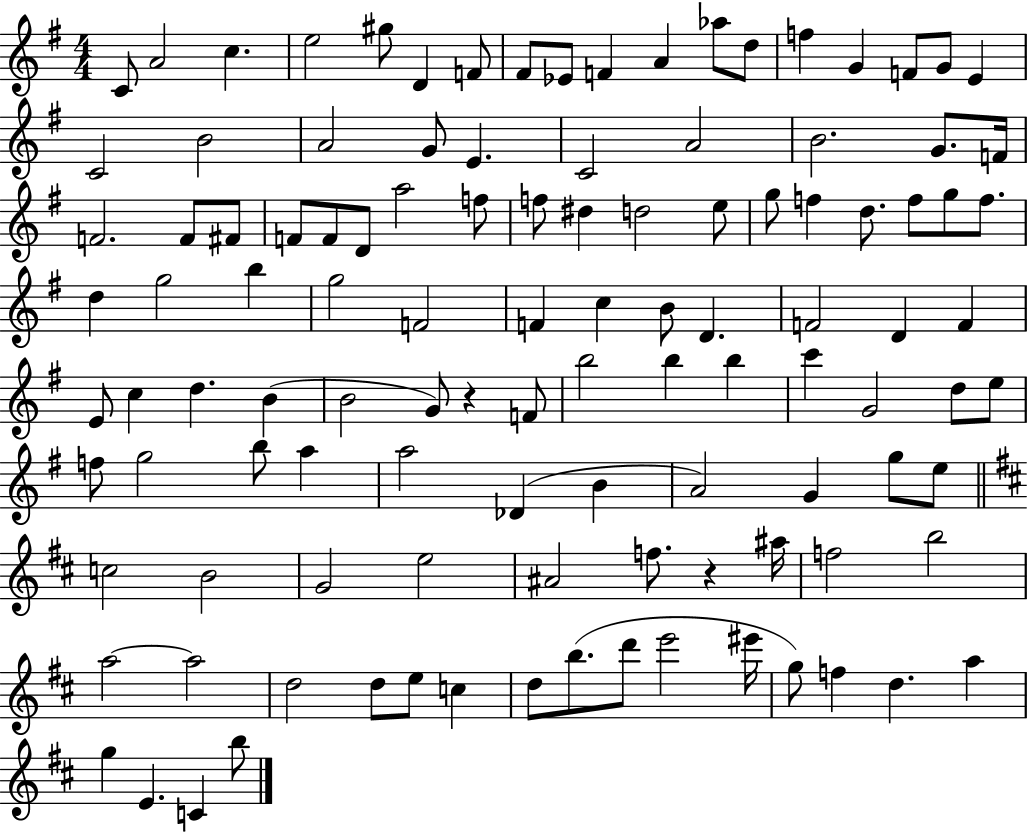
C4/e A4/h C5/q. E5/h G#5/e D4/q F4/e F#4/e Eb4/e F4/q A4/q Ab5/e D5/e F5/q G4/q F4/e G4/e E4/q C4/h B4/h A4/h G4/e E4/q. C4/h A4/h B4/h. G4/e. F4/s F4/h. F4/e F#4/e F4/e F4/e D4/e A5/h F5/e F5/e D#5/q D5/h E5/e G5/e F5/q D5/e. F5/e G5/e F5/e. D5/q G5/h B5/q G5/h F4/h F4/q C5/q B4/e D4/q. F4/h D4/q F4/q E4/e C5/q D5/q. B4/q B4/h G4/e R/q F4/e B5/h B5/q B5/q C6/q G4/h D5/e E5/e F5/e G5/h B5/e A5/q A5/h Db4/q B4/q A4/h G4/q G5/e E5/e C5/h B4/h G4/h E5/h A#4/h F5/e. R/q A#5/s F5/h B5/h A5/h A5/h D5/h D5/e E5/e C5/q D5/e B5/e. D6/e E6/h E#6/s G5/e F5/q D5/q. A5/q G5/q E4/q. C4/q B5/e